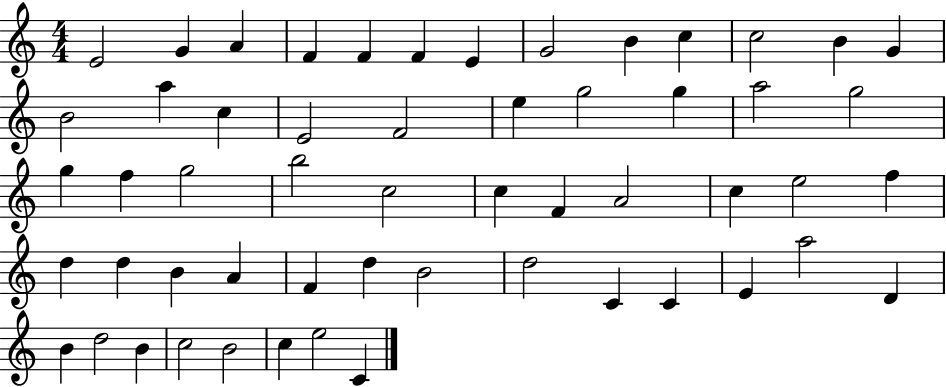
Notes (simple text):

E4/h G4/q A4/q F4/q F4/q F4/q E4/q G4/h B4/q C5/q C5/h B4/q G4/q B4/h A5/q C5/q E4/h F4/h E5/q G5/h G5/q A5/h G5/h G5/q F5/q G5/h B5/h C5/h C5/q F4/q A4/h C5/q E5/h F5/q D5/q D5/q B4/q A4/q F4/q D5/q B4/h D5/h C4/q C4/q E4/q A5/h D4/q B4/q D5/h B4/q C5/h B4/h C5/q E5/h C4/q